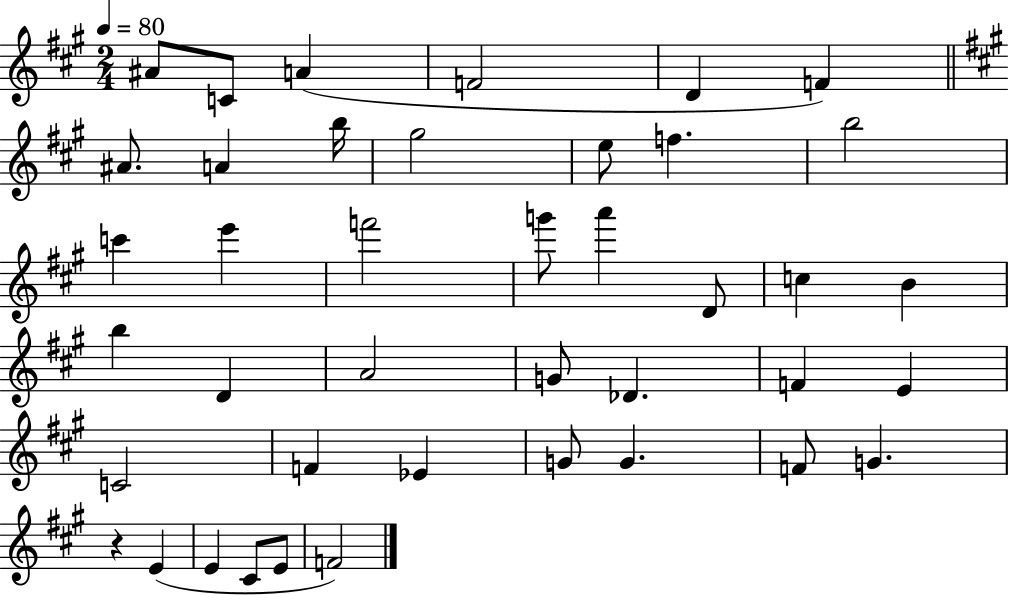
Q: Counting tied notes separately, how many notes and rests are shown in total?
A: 41